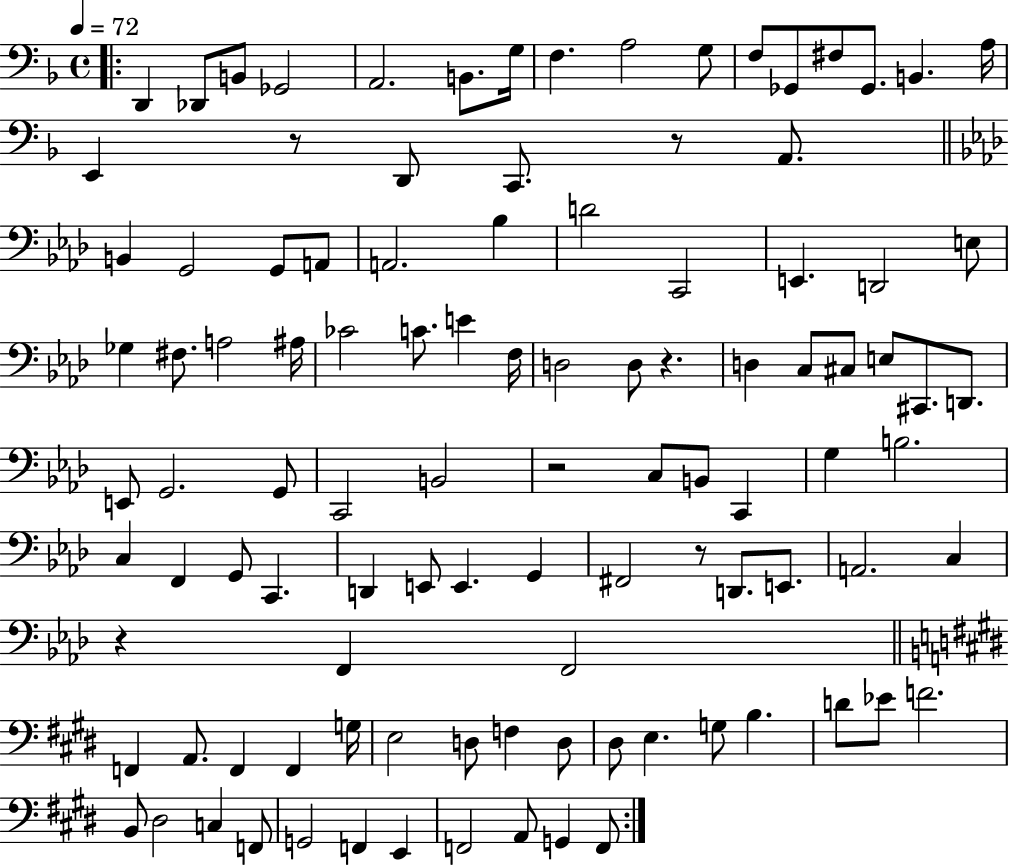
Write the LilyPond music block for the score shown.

{
  \clef bass
  \time 4/4
  \defaultTimeSignature
  \key f \major
  \tempo 4 = 72
  \repeat volta 2 { \bar ".|:" d,4 des,8 b,8 ges,2 | a,2. b,8. g16 | f4. a2 g8 | f8 ges,8 fis8 ges,8. b,4. a16 | \break e,4 r8 d,8 c,8. r8 a,8. | \bar "||" \break \key f \minor b,4 g,2 g,8 a,8 | a,2. bes4 | d'2 c,2 | e,4. d,2 e8 | \break ges4 fis8. a2 ais16 | ces'2 c'8. e'4 f16 | d2 d8 r4. | d4 c8 cis8 e8 cis,8. d,8. | \break e,8 g,2. g,8 | c,2 b,2 | r2 c8 b,8 c,4 | g4 b2. | \break c4 f,4 g,8 c,4. | d,4 e,8 e,4. g,4 | fis,2 r8 d,8. e,8. | a,2. c4 | \break r4 f,4 f,2 | \bar "||" \break \key e \major f,4 a,8. f,4 f,4 g16 | e2 d8 f4 d8 | dis8 e4. g8 b4. | d'8 ees'8 f'2. | \break b,8 dis2 c4 f,8 | g,2 f,4 e,4 | f,2 a,8 g,4 f,8 | }
}